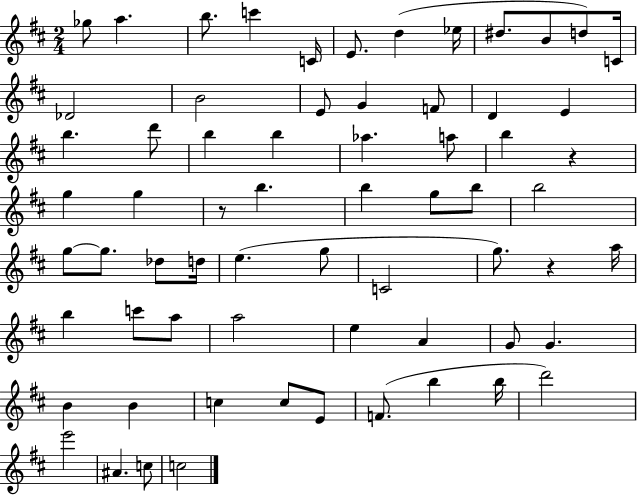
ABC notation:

X:1
T:
M:2/4
L:1/8
K:D
_g a3 | b3/2 =c'2 =C/2 | E3/2 (d2 _e/2 | ^d3/2 B =d) =C/2 |
_D4 | B4 | E G2 =F | D2 E2 |
b3 d' | b2 b2 | _a3 =a | b2 z2 |
g2 g2 | z b3 | b2 g b | b4 |
g- g3/2 _d =d/2 | (e3 g | =C4 | g3/2) z2 a/2 |
b2 =c' a | a4 | e2 A2 | G G3 |
B2 B2 | =c2 =c E | (=F3/2 b2 b/2 | d'4) |
e'4 | ^A3 =c | =c4 |]